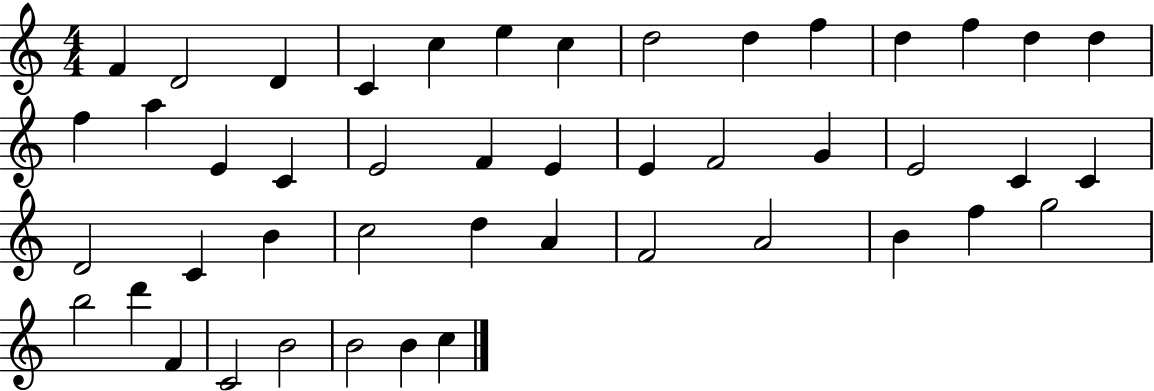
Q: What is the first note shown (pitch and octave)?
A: F4